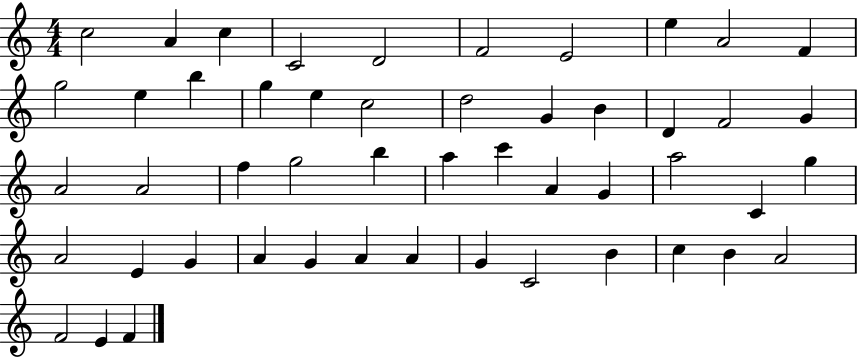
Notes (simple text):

C5/h A4/q C5/q C4/h D4/h F4/h E4/h E5/q A4/h F4/q G5/h E5/q B5/q G5/q E5/q C5/h D5/h G4/q B4/q D4/q F4/h G4/q A4/h A4/h F5/q G5/h B5/q A5/q C6/q A4/q G4/q A5/h C4/q G5/q A4/h E4/q G4/q A4/q G4/q A4/q A4/q G4/q C4/h B4/q C5/q B4/q A4/h F4/h E4/q F4/q